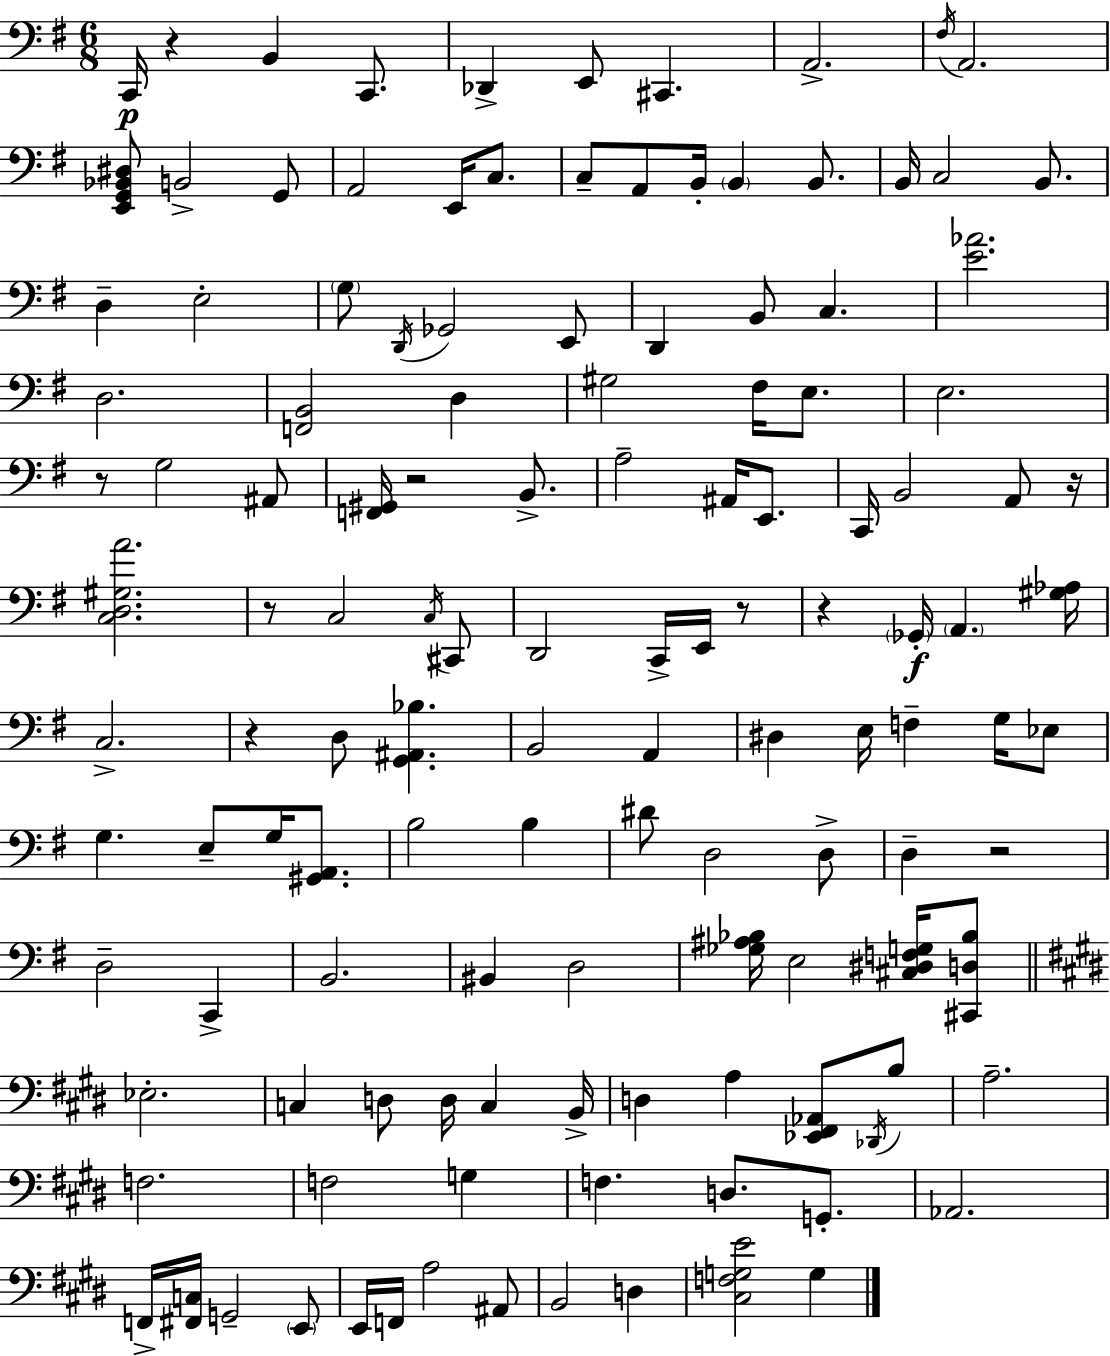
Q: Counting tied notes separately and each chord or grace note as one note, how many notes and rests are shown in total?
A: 129